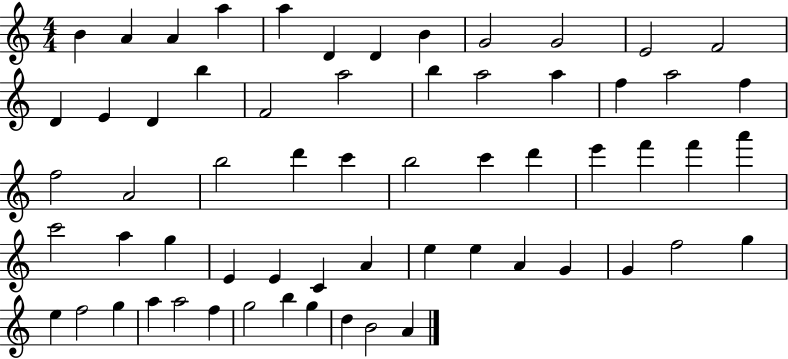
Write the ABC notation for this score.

X:1
T:
M:4/4
L:1/8
K:C
B2 A2 A2 a2 | a2 D2 D2 B2 | G4 G4 | E4 F4 |
D2 E2 D2 b2 | F4 a4 | b2 a4 a2 | f2 a4 f2 |
f4 A4 | b4 d'2 c'2 | b4 c'2 d'2 | e'2 f'2 f'2 a'2 |
c'4 a2 g2 | E2 E2 C2 A2 | e2 e2 A2 G2 | G2 f4 g2 |
e2 f4 g2 | a2 a4 f2 | g4 b2 g2 | d2 B4 A2 |]